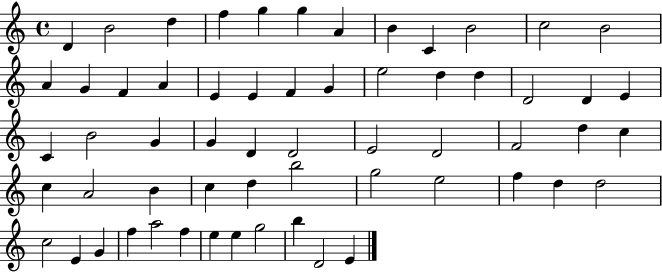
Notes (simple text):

D4/q B4/h D5/q F5/q G5/q G5/q A4/q B4/q C4/q B4/h C5/h B4/h A4/q G4/q F4/q A4/q E4/q E4/q F4/q G4/q E5/h D5/q D5/q D4/h D4/q E4/q C4/q B4/h G4/q G4/q D4/q D4/h E4/h D4/h F4/h D5/q C5/q C5/q A4/h B4/q C5/q D5/q B5/h G5/h E5/h F5/q D5/q D5/h C5/h E4/q G4/q F5/q A5/h F5/q E5/q E5/q G5/h B5/q D4/h E4/q